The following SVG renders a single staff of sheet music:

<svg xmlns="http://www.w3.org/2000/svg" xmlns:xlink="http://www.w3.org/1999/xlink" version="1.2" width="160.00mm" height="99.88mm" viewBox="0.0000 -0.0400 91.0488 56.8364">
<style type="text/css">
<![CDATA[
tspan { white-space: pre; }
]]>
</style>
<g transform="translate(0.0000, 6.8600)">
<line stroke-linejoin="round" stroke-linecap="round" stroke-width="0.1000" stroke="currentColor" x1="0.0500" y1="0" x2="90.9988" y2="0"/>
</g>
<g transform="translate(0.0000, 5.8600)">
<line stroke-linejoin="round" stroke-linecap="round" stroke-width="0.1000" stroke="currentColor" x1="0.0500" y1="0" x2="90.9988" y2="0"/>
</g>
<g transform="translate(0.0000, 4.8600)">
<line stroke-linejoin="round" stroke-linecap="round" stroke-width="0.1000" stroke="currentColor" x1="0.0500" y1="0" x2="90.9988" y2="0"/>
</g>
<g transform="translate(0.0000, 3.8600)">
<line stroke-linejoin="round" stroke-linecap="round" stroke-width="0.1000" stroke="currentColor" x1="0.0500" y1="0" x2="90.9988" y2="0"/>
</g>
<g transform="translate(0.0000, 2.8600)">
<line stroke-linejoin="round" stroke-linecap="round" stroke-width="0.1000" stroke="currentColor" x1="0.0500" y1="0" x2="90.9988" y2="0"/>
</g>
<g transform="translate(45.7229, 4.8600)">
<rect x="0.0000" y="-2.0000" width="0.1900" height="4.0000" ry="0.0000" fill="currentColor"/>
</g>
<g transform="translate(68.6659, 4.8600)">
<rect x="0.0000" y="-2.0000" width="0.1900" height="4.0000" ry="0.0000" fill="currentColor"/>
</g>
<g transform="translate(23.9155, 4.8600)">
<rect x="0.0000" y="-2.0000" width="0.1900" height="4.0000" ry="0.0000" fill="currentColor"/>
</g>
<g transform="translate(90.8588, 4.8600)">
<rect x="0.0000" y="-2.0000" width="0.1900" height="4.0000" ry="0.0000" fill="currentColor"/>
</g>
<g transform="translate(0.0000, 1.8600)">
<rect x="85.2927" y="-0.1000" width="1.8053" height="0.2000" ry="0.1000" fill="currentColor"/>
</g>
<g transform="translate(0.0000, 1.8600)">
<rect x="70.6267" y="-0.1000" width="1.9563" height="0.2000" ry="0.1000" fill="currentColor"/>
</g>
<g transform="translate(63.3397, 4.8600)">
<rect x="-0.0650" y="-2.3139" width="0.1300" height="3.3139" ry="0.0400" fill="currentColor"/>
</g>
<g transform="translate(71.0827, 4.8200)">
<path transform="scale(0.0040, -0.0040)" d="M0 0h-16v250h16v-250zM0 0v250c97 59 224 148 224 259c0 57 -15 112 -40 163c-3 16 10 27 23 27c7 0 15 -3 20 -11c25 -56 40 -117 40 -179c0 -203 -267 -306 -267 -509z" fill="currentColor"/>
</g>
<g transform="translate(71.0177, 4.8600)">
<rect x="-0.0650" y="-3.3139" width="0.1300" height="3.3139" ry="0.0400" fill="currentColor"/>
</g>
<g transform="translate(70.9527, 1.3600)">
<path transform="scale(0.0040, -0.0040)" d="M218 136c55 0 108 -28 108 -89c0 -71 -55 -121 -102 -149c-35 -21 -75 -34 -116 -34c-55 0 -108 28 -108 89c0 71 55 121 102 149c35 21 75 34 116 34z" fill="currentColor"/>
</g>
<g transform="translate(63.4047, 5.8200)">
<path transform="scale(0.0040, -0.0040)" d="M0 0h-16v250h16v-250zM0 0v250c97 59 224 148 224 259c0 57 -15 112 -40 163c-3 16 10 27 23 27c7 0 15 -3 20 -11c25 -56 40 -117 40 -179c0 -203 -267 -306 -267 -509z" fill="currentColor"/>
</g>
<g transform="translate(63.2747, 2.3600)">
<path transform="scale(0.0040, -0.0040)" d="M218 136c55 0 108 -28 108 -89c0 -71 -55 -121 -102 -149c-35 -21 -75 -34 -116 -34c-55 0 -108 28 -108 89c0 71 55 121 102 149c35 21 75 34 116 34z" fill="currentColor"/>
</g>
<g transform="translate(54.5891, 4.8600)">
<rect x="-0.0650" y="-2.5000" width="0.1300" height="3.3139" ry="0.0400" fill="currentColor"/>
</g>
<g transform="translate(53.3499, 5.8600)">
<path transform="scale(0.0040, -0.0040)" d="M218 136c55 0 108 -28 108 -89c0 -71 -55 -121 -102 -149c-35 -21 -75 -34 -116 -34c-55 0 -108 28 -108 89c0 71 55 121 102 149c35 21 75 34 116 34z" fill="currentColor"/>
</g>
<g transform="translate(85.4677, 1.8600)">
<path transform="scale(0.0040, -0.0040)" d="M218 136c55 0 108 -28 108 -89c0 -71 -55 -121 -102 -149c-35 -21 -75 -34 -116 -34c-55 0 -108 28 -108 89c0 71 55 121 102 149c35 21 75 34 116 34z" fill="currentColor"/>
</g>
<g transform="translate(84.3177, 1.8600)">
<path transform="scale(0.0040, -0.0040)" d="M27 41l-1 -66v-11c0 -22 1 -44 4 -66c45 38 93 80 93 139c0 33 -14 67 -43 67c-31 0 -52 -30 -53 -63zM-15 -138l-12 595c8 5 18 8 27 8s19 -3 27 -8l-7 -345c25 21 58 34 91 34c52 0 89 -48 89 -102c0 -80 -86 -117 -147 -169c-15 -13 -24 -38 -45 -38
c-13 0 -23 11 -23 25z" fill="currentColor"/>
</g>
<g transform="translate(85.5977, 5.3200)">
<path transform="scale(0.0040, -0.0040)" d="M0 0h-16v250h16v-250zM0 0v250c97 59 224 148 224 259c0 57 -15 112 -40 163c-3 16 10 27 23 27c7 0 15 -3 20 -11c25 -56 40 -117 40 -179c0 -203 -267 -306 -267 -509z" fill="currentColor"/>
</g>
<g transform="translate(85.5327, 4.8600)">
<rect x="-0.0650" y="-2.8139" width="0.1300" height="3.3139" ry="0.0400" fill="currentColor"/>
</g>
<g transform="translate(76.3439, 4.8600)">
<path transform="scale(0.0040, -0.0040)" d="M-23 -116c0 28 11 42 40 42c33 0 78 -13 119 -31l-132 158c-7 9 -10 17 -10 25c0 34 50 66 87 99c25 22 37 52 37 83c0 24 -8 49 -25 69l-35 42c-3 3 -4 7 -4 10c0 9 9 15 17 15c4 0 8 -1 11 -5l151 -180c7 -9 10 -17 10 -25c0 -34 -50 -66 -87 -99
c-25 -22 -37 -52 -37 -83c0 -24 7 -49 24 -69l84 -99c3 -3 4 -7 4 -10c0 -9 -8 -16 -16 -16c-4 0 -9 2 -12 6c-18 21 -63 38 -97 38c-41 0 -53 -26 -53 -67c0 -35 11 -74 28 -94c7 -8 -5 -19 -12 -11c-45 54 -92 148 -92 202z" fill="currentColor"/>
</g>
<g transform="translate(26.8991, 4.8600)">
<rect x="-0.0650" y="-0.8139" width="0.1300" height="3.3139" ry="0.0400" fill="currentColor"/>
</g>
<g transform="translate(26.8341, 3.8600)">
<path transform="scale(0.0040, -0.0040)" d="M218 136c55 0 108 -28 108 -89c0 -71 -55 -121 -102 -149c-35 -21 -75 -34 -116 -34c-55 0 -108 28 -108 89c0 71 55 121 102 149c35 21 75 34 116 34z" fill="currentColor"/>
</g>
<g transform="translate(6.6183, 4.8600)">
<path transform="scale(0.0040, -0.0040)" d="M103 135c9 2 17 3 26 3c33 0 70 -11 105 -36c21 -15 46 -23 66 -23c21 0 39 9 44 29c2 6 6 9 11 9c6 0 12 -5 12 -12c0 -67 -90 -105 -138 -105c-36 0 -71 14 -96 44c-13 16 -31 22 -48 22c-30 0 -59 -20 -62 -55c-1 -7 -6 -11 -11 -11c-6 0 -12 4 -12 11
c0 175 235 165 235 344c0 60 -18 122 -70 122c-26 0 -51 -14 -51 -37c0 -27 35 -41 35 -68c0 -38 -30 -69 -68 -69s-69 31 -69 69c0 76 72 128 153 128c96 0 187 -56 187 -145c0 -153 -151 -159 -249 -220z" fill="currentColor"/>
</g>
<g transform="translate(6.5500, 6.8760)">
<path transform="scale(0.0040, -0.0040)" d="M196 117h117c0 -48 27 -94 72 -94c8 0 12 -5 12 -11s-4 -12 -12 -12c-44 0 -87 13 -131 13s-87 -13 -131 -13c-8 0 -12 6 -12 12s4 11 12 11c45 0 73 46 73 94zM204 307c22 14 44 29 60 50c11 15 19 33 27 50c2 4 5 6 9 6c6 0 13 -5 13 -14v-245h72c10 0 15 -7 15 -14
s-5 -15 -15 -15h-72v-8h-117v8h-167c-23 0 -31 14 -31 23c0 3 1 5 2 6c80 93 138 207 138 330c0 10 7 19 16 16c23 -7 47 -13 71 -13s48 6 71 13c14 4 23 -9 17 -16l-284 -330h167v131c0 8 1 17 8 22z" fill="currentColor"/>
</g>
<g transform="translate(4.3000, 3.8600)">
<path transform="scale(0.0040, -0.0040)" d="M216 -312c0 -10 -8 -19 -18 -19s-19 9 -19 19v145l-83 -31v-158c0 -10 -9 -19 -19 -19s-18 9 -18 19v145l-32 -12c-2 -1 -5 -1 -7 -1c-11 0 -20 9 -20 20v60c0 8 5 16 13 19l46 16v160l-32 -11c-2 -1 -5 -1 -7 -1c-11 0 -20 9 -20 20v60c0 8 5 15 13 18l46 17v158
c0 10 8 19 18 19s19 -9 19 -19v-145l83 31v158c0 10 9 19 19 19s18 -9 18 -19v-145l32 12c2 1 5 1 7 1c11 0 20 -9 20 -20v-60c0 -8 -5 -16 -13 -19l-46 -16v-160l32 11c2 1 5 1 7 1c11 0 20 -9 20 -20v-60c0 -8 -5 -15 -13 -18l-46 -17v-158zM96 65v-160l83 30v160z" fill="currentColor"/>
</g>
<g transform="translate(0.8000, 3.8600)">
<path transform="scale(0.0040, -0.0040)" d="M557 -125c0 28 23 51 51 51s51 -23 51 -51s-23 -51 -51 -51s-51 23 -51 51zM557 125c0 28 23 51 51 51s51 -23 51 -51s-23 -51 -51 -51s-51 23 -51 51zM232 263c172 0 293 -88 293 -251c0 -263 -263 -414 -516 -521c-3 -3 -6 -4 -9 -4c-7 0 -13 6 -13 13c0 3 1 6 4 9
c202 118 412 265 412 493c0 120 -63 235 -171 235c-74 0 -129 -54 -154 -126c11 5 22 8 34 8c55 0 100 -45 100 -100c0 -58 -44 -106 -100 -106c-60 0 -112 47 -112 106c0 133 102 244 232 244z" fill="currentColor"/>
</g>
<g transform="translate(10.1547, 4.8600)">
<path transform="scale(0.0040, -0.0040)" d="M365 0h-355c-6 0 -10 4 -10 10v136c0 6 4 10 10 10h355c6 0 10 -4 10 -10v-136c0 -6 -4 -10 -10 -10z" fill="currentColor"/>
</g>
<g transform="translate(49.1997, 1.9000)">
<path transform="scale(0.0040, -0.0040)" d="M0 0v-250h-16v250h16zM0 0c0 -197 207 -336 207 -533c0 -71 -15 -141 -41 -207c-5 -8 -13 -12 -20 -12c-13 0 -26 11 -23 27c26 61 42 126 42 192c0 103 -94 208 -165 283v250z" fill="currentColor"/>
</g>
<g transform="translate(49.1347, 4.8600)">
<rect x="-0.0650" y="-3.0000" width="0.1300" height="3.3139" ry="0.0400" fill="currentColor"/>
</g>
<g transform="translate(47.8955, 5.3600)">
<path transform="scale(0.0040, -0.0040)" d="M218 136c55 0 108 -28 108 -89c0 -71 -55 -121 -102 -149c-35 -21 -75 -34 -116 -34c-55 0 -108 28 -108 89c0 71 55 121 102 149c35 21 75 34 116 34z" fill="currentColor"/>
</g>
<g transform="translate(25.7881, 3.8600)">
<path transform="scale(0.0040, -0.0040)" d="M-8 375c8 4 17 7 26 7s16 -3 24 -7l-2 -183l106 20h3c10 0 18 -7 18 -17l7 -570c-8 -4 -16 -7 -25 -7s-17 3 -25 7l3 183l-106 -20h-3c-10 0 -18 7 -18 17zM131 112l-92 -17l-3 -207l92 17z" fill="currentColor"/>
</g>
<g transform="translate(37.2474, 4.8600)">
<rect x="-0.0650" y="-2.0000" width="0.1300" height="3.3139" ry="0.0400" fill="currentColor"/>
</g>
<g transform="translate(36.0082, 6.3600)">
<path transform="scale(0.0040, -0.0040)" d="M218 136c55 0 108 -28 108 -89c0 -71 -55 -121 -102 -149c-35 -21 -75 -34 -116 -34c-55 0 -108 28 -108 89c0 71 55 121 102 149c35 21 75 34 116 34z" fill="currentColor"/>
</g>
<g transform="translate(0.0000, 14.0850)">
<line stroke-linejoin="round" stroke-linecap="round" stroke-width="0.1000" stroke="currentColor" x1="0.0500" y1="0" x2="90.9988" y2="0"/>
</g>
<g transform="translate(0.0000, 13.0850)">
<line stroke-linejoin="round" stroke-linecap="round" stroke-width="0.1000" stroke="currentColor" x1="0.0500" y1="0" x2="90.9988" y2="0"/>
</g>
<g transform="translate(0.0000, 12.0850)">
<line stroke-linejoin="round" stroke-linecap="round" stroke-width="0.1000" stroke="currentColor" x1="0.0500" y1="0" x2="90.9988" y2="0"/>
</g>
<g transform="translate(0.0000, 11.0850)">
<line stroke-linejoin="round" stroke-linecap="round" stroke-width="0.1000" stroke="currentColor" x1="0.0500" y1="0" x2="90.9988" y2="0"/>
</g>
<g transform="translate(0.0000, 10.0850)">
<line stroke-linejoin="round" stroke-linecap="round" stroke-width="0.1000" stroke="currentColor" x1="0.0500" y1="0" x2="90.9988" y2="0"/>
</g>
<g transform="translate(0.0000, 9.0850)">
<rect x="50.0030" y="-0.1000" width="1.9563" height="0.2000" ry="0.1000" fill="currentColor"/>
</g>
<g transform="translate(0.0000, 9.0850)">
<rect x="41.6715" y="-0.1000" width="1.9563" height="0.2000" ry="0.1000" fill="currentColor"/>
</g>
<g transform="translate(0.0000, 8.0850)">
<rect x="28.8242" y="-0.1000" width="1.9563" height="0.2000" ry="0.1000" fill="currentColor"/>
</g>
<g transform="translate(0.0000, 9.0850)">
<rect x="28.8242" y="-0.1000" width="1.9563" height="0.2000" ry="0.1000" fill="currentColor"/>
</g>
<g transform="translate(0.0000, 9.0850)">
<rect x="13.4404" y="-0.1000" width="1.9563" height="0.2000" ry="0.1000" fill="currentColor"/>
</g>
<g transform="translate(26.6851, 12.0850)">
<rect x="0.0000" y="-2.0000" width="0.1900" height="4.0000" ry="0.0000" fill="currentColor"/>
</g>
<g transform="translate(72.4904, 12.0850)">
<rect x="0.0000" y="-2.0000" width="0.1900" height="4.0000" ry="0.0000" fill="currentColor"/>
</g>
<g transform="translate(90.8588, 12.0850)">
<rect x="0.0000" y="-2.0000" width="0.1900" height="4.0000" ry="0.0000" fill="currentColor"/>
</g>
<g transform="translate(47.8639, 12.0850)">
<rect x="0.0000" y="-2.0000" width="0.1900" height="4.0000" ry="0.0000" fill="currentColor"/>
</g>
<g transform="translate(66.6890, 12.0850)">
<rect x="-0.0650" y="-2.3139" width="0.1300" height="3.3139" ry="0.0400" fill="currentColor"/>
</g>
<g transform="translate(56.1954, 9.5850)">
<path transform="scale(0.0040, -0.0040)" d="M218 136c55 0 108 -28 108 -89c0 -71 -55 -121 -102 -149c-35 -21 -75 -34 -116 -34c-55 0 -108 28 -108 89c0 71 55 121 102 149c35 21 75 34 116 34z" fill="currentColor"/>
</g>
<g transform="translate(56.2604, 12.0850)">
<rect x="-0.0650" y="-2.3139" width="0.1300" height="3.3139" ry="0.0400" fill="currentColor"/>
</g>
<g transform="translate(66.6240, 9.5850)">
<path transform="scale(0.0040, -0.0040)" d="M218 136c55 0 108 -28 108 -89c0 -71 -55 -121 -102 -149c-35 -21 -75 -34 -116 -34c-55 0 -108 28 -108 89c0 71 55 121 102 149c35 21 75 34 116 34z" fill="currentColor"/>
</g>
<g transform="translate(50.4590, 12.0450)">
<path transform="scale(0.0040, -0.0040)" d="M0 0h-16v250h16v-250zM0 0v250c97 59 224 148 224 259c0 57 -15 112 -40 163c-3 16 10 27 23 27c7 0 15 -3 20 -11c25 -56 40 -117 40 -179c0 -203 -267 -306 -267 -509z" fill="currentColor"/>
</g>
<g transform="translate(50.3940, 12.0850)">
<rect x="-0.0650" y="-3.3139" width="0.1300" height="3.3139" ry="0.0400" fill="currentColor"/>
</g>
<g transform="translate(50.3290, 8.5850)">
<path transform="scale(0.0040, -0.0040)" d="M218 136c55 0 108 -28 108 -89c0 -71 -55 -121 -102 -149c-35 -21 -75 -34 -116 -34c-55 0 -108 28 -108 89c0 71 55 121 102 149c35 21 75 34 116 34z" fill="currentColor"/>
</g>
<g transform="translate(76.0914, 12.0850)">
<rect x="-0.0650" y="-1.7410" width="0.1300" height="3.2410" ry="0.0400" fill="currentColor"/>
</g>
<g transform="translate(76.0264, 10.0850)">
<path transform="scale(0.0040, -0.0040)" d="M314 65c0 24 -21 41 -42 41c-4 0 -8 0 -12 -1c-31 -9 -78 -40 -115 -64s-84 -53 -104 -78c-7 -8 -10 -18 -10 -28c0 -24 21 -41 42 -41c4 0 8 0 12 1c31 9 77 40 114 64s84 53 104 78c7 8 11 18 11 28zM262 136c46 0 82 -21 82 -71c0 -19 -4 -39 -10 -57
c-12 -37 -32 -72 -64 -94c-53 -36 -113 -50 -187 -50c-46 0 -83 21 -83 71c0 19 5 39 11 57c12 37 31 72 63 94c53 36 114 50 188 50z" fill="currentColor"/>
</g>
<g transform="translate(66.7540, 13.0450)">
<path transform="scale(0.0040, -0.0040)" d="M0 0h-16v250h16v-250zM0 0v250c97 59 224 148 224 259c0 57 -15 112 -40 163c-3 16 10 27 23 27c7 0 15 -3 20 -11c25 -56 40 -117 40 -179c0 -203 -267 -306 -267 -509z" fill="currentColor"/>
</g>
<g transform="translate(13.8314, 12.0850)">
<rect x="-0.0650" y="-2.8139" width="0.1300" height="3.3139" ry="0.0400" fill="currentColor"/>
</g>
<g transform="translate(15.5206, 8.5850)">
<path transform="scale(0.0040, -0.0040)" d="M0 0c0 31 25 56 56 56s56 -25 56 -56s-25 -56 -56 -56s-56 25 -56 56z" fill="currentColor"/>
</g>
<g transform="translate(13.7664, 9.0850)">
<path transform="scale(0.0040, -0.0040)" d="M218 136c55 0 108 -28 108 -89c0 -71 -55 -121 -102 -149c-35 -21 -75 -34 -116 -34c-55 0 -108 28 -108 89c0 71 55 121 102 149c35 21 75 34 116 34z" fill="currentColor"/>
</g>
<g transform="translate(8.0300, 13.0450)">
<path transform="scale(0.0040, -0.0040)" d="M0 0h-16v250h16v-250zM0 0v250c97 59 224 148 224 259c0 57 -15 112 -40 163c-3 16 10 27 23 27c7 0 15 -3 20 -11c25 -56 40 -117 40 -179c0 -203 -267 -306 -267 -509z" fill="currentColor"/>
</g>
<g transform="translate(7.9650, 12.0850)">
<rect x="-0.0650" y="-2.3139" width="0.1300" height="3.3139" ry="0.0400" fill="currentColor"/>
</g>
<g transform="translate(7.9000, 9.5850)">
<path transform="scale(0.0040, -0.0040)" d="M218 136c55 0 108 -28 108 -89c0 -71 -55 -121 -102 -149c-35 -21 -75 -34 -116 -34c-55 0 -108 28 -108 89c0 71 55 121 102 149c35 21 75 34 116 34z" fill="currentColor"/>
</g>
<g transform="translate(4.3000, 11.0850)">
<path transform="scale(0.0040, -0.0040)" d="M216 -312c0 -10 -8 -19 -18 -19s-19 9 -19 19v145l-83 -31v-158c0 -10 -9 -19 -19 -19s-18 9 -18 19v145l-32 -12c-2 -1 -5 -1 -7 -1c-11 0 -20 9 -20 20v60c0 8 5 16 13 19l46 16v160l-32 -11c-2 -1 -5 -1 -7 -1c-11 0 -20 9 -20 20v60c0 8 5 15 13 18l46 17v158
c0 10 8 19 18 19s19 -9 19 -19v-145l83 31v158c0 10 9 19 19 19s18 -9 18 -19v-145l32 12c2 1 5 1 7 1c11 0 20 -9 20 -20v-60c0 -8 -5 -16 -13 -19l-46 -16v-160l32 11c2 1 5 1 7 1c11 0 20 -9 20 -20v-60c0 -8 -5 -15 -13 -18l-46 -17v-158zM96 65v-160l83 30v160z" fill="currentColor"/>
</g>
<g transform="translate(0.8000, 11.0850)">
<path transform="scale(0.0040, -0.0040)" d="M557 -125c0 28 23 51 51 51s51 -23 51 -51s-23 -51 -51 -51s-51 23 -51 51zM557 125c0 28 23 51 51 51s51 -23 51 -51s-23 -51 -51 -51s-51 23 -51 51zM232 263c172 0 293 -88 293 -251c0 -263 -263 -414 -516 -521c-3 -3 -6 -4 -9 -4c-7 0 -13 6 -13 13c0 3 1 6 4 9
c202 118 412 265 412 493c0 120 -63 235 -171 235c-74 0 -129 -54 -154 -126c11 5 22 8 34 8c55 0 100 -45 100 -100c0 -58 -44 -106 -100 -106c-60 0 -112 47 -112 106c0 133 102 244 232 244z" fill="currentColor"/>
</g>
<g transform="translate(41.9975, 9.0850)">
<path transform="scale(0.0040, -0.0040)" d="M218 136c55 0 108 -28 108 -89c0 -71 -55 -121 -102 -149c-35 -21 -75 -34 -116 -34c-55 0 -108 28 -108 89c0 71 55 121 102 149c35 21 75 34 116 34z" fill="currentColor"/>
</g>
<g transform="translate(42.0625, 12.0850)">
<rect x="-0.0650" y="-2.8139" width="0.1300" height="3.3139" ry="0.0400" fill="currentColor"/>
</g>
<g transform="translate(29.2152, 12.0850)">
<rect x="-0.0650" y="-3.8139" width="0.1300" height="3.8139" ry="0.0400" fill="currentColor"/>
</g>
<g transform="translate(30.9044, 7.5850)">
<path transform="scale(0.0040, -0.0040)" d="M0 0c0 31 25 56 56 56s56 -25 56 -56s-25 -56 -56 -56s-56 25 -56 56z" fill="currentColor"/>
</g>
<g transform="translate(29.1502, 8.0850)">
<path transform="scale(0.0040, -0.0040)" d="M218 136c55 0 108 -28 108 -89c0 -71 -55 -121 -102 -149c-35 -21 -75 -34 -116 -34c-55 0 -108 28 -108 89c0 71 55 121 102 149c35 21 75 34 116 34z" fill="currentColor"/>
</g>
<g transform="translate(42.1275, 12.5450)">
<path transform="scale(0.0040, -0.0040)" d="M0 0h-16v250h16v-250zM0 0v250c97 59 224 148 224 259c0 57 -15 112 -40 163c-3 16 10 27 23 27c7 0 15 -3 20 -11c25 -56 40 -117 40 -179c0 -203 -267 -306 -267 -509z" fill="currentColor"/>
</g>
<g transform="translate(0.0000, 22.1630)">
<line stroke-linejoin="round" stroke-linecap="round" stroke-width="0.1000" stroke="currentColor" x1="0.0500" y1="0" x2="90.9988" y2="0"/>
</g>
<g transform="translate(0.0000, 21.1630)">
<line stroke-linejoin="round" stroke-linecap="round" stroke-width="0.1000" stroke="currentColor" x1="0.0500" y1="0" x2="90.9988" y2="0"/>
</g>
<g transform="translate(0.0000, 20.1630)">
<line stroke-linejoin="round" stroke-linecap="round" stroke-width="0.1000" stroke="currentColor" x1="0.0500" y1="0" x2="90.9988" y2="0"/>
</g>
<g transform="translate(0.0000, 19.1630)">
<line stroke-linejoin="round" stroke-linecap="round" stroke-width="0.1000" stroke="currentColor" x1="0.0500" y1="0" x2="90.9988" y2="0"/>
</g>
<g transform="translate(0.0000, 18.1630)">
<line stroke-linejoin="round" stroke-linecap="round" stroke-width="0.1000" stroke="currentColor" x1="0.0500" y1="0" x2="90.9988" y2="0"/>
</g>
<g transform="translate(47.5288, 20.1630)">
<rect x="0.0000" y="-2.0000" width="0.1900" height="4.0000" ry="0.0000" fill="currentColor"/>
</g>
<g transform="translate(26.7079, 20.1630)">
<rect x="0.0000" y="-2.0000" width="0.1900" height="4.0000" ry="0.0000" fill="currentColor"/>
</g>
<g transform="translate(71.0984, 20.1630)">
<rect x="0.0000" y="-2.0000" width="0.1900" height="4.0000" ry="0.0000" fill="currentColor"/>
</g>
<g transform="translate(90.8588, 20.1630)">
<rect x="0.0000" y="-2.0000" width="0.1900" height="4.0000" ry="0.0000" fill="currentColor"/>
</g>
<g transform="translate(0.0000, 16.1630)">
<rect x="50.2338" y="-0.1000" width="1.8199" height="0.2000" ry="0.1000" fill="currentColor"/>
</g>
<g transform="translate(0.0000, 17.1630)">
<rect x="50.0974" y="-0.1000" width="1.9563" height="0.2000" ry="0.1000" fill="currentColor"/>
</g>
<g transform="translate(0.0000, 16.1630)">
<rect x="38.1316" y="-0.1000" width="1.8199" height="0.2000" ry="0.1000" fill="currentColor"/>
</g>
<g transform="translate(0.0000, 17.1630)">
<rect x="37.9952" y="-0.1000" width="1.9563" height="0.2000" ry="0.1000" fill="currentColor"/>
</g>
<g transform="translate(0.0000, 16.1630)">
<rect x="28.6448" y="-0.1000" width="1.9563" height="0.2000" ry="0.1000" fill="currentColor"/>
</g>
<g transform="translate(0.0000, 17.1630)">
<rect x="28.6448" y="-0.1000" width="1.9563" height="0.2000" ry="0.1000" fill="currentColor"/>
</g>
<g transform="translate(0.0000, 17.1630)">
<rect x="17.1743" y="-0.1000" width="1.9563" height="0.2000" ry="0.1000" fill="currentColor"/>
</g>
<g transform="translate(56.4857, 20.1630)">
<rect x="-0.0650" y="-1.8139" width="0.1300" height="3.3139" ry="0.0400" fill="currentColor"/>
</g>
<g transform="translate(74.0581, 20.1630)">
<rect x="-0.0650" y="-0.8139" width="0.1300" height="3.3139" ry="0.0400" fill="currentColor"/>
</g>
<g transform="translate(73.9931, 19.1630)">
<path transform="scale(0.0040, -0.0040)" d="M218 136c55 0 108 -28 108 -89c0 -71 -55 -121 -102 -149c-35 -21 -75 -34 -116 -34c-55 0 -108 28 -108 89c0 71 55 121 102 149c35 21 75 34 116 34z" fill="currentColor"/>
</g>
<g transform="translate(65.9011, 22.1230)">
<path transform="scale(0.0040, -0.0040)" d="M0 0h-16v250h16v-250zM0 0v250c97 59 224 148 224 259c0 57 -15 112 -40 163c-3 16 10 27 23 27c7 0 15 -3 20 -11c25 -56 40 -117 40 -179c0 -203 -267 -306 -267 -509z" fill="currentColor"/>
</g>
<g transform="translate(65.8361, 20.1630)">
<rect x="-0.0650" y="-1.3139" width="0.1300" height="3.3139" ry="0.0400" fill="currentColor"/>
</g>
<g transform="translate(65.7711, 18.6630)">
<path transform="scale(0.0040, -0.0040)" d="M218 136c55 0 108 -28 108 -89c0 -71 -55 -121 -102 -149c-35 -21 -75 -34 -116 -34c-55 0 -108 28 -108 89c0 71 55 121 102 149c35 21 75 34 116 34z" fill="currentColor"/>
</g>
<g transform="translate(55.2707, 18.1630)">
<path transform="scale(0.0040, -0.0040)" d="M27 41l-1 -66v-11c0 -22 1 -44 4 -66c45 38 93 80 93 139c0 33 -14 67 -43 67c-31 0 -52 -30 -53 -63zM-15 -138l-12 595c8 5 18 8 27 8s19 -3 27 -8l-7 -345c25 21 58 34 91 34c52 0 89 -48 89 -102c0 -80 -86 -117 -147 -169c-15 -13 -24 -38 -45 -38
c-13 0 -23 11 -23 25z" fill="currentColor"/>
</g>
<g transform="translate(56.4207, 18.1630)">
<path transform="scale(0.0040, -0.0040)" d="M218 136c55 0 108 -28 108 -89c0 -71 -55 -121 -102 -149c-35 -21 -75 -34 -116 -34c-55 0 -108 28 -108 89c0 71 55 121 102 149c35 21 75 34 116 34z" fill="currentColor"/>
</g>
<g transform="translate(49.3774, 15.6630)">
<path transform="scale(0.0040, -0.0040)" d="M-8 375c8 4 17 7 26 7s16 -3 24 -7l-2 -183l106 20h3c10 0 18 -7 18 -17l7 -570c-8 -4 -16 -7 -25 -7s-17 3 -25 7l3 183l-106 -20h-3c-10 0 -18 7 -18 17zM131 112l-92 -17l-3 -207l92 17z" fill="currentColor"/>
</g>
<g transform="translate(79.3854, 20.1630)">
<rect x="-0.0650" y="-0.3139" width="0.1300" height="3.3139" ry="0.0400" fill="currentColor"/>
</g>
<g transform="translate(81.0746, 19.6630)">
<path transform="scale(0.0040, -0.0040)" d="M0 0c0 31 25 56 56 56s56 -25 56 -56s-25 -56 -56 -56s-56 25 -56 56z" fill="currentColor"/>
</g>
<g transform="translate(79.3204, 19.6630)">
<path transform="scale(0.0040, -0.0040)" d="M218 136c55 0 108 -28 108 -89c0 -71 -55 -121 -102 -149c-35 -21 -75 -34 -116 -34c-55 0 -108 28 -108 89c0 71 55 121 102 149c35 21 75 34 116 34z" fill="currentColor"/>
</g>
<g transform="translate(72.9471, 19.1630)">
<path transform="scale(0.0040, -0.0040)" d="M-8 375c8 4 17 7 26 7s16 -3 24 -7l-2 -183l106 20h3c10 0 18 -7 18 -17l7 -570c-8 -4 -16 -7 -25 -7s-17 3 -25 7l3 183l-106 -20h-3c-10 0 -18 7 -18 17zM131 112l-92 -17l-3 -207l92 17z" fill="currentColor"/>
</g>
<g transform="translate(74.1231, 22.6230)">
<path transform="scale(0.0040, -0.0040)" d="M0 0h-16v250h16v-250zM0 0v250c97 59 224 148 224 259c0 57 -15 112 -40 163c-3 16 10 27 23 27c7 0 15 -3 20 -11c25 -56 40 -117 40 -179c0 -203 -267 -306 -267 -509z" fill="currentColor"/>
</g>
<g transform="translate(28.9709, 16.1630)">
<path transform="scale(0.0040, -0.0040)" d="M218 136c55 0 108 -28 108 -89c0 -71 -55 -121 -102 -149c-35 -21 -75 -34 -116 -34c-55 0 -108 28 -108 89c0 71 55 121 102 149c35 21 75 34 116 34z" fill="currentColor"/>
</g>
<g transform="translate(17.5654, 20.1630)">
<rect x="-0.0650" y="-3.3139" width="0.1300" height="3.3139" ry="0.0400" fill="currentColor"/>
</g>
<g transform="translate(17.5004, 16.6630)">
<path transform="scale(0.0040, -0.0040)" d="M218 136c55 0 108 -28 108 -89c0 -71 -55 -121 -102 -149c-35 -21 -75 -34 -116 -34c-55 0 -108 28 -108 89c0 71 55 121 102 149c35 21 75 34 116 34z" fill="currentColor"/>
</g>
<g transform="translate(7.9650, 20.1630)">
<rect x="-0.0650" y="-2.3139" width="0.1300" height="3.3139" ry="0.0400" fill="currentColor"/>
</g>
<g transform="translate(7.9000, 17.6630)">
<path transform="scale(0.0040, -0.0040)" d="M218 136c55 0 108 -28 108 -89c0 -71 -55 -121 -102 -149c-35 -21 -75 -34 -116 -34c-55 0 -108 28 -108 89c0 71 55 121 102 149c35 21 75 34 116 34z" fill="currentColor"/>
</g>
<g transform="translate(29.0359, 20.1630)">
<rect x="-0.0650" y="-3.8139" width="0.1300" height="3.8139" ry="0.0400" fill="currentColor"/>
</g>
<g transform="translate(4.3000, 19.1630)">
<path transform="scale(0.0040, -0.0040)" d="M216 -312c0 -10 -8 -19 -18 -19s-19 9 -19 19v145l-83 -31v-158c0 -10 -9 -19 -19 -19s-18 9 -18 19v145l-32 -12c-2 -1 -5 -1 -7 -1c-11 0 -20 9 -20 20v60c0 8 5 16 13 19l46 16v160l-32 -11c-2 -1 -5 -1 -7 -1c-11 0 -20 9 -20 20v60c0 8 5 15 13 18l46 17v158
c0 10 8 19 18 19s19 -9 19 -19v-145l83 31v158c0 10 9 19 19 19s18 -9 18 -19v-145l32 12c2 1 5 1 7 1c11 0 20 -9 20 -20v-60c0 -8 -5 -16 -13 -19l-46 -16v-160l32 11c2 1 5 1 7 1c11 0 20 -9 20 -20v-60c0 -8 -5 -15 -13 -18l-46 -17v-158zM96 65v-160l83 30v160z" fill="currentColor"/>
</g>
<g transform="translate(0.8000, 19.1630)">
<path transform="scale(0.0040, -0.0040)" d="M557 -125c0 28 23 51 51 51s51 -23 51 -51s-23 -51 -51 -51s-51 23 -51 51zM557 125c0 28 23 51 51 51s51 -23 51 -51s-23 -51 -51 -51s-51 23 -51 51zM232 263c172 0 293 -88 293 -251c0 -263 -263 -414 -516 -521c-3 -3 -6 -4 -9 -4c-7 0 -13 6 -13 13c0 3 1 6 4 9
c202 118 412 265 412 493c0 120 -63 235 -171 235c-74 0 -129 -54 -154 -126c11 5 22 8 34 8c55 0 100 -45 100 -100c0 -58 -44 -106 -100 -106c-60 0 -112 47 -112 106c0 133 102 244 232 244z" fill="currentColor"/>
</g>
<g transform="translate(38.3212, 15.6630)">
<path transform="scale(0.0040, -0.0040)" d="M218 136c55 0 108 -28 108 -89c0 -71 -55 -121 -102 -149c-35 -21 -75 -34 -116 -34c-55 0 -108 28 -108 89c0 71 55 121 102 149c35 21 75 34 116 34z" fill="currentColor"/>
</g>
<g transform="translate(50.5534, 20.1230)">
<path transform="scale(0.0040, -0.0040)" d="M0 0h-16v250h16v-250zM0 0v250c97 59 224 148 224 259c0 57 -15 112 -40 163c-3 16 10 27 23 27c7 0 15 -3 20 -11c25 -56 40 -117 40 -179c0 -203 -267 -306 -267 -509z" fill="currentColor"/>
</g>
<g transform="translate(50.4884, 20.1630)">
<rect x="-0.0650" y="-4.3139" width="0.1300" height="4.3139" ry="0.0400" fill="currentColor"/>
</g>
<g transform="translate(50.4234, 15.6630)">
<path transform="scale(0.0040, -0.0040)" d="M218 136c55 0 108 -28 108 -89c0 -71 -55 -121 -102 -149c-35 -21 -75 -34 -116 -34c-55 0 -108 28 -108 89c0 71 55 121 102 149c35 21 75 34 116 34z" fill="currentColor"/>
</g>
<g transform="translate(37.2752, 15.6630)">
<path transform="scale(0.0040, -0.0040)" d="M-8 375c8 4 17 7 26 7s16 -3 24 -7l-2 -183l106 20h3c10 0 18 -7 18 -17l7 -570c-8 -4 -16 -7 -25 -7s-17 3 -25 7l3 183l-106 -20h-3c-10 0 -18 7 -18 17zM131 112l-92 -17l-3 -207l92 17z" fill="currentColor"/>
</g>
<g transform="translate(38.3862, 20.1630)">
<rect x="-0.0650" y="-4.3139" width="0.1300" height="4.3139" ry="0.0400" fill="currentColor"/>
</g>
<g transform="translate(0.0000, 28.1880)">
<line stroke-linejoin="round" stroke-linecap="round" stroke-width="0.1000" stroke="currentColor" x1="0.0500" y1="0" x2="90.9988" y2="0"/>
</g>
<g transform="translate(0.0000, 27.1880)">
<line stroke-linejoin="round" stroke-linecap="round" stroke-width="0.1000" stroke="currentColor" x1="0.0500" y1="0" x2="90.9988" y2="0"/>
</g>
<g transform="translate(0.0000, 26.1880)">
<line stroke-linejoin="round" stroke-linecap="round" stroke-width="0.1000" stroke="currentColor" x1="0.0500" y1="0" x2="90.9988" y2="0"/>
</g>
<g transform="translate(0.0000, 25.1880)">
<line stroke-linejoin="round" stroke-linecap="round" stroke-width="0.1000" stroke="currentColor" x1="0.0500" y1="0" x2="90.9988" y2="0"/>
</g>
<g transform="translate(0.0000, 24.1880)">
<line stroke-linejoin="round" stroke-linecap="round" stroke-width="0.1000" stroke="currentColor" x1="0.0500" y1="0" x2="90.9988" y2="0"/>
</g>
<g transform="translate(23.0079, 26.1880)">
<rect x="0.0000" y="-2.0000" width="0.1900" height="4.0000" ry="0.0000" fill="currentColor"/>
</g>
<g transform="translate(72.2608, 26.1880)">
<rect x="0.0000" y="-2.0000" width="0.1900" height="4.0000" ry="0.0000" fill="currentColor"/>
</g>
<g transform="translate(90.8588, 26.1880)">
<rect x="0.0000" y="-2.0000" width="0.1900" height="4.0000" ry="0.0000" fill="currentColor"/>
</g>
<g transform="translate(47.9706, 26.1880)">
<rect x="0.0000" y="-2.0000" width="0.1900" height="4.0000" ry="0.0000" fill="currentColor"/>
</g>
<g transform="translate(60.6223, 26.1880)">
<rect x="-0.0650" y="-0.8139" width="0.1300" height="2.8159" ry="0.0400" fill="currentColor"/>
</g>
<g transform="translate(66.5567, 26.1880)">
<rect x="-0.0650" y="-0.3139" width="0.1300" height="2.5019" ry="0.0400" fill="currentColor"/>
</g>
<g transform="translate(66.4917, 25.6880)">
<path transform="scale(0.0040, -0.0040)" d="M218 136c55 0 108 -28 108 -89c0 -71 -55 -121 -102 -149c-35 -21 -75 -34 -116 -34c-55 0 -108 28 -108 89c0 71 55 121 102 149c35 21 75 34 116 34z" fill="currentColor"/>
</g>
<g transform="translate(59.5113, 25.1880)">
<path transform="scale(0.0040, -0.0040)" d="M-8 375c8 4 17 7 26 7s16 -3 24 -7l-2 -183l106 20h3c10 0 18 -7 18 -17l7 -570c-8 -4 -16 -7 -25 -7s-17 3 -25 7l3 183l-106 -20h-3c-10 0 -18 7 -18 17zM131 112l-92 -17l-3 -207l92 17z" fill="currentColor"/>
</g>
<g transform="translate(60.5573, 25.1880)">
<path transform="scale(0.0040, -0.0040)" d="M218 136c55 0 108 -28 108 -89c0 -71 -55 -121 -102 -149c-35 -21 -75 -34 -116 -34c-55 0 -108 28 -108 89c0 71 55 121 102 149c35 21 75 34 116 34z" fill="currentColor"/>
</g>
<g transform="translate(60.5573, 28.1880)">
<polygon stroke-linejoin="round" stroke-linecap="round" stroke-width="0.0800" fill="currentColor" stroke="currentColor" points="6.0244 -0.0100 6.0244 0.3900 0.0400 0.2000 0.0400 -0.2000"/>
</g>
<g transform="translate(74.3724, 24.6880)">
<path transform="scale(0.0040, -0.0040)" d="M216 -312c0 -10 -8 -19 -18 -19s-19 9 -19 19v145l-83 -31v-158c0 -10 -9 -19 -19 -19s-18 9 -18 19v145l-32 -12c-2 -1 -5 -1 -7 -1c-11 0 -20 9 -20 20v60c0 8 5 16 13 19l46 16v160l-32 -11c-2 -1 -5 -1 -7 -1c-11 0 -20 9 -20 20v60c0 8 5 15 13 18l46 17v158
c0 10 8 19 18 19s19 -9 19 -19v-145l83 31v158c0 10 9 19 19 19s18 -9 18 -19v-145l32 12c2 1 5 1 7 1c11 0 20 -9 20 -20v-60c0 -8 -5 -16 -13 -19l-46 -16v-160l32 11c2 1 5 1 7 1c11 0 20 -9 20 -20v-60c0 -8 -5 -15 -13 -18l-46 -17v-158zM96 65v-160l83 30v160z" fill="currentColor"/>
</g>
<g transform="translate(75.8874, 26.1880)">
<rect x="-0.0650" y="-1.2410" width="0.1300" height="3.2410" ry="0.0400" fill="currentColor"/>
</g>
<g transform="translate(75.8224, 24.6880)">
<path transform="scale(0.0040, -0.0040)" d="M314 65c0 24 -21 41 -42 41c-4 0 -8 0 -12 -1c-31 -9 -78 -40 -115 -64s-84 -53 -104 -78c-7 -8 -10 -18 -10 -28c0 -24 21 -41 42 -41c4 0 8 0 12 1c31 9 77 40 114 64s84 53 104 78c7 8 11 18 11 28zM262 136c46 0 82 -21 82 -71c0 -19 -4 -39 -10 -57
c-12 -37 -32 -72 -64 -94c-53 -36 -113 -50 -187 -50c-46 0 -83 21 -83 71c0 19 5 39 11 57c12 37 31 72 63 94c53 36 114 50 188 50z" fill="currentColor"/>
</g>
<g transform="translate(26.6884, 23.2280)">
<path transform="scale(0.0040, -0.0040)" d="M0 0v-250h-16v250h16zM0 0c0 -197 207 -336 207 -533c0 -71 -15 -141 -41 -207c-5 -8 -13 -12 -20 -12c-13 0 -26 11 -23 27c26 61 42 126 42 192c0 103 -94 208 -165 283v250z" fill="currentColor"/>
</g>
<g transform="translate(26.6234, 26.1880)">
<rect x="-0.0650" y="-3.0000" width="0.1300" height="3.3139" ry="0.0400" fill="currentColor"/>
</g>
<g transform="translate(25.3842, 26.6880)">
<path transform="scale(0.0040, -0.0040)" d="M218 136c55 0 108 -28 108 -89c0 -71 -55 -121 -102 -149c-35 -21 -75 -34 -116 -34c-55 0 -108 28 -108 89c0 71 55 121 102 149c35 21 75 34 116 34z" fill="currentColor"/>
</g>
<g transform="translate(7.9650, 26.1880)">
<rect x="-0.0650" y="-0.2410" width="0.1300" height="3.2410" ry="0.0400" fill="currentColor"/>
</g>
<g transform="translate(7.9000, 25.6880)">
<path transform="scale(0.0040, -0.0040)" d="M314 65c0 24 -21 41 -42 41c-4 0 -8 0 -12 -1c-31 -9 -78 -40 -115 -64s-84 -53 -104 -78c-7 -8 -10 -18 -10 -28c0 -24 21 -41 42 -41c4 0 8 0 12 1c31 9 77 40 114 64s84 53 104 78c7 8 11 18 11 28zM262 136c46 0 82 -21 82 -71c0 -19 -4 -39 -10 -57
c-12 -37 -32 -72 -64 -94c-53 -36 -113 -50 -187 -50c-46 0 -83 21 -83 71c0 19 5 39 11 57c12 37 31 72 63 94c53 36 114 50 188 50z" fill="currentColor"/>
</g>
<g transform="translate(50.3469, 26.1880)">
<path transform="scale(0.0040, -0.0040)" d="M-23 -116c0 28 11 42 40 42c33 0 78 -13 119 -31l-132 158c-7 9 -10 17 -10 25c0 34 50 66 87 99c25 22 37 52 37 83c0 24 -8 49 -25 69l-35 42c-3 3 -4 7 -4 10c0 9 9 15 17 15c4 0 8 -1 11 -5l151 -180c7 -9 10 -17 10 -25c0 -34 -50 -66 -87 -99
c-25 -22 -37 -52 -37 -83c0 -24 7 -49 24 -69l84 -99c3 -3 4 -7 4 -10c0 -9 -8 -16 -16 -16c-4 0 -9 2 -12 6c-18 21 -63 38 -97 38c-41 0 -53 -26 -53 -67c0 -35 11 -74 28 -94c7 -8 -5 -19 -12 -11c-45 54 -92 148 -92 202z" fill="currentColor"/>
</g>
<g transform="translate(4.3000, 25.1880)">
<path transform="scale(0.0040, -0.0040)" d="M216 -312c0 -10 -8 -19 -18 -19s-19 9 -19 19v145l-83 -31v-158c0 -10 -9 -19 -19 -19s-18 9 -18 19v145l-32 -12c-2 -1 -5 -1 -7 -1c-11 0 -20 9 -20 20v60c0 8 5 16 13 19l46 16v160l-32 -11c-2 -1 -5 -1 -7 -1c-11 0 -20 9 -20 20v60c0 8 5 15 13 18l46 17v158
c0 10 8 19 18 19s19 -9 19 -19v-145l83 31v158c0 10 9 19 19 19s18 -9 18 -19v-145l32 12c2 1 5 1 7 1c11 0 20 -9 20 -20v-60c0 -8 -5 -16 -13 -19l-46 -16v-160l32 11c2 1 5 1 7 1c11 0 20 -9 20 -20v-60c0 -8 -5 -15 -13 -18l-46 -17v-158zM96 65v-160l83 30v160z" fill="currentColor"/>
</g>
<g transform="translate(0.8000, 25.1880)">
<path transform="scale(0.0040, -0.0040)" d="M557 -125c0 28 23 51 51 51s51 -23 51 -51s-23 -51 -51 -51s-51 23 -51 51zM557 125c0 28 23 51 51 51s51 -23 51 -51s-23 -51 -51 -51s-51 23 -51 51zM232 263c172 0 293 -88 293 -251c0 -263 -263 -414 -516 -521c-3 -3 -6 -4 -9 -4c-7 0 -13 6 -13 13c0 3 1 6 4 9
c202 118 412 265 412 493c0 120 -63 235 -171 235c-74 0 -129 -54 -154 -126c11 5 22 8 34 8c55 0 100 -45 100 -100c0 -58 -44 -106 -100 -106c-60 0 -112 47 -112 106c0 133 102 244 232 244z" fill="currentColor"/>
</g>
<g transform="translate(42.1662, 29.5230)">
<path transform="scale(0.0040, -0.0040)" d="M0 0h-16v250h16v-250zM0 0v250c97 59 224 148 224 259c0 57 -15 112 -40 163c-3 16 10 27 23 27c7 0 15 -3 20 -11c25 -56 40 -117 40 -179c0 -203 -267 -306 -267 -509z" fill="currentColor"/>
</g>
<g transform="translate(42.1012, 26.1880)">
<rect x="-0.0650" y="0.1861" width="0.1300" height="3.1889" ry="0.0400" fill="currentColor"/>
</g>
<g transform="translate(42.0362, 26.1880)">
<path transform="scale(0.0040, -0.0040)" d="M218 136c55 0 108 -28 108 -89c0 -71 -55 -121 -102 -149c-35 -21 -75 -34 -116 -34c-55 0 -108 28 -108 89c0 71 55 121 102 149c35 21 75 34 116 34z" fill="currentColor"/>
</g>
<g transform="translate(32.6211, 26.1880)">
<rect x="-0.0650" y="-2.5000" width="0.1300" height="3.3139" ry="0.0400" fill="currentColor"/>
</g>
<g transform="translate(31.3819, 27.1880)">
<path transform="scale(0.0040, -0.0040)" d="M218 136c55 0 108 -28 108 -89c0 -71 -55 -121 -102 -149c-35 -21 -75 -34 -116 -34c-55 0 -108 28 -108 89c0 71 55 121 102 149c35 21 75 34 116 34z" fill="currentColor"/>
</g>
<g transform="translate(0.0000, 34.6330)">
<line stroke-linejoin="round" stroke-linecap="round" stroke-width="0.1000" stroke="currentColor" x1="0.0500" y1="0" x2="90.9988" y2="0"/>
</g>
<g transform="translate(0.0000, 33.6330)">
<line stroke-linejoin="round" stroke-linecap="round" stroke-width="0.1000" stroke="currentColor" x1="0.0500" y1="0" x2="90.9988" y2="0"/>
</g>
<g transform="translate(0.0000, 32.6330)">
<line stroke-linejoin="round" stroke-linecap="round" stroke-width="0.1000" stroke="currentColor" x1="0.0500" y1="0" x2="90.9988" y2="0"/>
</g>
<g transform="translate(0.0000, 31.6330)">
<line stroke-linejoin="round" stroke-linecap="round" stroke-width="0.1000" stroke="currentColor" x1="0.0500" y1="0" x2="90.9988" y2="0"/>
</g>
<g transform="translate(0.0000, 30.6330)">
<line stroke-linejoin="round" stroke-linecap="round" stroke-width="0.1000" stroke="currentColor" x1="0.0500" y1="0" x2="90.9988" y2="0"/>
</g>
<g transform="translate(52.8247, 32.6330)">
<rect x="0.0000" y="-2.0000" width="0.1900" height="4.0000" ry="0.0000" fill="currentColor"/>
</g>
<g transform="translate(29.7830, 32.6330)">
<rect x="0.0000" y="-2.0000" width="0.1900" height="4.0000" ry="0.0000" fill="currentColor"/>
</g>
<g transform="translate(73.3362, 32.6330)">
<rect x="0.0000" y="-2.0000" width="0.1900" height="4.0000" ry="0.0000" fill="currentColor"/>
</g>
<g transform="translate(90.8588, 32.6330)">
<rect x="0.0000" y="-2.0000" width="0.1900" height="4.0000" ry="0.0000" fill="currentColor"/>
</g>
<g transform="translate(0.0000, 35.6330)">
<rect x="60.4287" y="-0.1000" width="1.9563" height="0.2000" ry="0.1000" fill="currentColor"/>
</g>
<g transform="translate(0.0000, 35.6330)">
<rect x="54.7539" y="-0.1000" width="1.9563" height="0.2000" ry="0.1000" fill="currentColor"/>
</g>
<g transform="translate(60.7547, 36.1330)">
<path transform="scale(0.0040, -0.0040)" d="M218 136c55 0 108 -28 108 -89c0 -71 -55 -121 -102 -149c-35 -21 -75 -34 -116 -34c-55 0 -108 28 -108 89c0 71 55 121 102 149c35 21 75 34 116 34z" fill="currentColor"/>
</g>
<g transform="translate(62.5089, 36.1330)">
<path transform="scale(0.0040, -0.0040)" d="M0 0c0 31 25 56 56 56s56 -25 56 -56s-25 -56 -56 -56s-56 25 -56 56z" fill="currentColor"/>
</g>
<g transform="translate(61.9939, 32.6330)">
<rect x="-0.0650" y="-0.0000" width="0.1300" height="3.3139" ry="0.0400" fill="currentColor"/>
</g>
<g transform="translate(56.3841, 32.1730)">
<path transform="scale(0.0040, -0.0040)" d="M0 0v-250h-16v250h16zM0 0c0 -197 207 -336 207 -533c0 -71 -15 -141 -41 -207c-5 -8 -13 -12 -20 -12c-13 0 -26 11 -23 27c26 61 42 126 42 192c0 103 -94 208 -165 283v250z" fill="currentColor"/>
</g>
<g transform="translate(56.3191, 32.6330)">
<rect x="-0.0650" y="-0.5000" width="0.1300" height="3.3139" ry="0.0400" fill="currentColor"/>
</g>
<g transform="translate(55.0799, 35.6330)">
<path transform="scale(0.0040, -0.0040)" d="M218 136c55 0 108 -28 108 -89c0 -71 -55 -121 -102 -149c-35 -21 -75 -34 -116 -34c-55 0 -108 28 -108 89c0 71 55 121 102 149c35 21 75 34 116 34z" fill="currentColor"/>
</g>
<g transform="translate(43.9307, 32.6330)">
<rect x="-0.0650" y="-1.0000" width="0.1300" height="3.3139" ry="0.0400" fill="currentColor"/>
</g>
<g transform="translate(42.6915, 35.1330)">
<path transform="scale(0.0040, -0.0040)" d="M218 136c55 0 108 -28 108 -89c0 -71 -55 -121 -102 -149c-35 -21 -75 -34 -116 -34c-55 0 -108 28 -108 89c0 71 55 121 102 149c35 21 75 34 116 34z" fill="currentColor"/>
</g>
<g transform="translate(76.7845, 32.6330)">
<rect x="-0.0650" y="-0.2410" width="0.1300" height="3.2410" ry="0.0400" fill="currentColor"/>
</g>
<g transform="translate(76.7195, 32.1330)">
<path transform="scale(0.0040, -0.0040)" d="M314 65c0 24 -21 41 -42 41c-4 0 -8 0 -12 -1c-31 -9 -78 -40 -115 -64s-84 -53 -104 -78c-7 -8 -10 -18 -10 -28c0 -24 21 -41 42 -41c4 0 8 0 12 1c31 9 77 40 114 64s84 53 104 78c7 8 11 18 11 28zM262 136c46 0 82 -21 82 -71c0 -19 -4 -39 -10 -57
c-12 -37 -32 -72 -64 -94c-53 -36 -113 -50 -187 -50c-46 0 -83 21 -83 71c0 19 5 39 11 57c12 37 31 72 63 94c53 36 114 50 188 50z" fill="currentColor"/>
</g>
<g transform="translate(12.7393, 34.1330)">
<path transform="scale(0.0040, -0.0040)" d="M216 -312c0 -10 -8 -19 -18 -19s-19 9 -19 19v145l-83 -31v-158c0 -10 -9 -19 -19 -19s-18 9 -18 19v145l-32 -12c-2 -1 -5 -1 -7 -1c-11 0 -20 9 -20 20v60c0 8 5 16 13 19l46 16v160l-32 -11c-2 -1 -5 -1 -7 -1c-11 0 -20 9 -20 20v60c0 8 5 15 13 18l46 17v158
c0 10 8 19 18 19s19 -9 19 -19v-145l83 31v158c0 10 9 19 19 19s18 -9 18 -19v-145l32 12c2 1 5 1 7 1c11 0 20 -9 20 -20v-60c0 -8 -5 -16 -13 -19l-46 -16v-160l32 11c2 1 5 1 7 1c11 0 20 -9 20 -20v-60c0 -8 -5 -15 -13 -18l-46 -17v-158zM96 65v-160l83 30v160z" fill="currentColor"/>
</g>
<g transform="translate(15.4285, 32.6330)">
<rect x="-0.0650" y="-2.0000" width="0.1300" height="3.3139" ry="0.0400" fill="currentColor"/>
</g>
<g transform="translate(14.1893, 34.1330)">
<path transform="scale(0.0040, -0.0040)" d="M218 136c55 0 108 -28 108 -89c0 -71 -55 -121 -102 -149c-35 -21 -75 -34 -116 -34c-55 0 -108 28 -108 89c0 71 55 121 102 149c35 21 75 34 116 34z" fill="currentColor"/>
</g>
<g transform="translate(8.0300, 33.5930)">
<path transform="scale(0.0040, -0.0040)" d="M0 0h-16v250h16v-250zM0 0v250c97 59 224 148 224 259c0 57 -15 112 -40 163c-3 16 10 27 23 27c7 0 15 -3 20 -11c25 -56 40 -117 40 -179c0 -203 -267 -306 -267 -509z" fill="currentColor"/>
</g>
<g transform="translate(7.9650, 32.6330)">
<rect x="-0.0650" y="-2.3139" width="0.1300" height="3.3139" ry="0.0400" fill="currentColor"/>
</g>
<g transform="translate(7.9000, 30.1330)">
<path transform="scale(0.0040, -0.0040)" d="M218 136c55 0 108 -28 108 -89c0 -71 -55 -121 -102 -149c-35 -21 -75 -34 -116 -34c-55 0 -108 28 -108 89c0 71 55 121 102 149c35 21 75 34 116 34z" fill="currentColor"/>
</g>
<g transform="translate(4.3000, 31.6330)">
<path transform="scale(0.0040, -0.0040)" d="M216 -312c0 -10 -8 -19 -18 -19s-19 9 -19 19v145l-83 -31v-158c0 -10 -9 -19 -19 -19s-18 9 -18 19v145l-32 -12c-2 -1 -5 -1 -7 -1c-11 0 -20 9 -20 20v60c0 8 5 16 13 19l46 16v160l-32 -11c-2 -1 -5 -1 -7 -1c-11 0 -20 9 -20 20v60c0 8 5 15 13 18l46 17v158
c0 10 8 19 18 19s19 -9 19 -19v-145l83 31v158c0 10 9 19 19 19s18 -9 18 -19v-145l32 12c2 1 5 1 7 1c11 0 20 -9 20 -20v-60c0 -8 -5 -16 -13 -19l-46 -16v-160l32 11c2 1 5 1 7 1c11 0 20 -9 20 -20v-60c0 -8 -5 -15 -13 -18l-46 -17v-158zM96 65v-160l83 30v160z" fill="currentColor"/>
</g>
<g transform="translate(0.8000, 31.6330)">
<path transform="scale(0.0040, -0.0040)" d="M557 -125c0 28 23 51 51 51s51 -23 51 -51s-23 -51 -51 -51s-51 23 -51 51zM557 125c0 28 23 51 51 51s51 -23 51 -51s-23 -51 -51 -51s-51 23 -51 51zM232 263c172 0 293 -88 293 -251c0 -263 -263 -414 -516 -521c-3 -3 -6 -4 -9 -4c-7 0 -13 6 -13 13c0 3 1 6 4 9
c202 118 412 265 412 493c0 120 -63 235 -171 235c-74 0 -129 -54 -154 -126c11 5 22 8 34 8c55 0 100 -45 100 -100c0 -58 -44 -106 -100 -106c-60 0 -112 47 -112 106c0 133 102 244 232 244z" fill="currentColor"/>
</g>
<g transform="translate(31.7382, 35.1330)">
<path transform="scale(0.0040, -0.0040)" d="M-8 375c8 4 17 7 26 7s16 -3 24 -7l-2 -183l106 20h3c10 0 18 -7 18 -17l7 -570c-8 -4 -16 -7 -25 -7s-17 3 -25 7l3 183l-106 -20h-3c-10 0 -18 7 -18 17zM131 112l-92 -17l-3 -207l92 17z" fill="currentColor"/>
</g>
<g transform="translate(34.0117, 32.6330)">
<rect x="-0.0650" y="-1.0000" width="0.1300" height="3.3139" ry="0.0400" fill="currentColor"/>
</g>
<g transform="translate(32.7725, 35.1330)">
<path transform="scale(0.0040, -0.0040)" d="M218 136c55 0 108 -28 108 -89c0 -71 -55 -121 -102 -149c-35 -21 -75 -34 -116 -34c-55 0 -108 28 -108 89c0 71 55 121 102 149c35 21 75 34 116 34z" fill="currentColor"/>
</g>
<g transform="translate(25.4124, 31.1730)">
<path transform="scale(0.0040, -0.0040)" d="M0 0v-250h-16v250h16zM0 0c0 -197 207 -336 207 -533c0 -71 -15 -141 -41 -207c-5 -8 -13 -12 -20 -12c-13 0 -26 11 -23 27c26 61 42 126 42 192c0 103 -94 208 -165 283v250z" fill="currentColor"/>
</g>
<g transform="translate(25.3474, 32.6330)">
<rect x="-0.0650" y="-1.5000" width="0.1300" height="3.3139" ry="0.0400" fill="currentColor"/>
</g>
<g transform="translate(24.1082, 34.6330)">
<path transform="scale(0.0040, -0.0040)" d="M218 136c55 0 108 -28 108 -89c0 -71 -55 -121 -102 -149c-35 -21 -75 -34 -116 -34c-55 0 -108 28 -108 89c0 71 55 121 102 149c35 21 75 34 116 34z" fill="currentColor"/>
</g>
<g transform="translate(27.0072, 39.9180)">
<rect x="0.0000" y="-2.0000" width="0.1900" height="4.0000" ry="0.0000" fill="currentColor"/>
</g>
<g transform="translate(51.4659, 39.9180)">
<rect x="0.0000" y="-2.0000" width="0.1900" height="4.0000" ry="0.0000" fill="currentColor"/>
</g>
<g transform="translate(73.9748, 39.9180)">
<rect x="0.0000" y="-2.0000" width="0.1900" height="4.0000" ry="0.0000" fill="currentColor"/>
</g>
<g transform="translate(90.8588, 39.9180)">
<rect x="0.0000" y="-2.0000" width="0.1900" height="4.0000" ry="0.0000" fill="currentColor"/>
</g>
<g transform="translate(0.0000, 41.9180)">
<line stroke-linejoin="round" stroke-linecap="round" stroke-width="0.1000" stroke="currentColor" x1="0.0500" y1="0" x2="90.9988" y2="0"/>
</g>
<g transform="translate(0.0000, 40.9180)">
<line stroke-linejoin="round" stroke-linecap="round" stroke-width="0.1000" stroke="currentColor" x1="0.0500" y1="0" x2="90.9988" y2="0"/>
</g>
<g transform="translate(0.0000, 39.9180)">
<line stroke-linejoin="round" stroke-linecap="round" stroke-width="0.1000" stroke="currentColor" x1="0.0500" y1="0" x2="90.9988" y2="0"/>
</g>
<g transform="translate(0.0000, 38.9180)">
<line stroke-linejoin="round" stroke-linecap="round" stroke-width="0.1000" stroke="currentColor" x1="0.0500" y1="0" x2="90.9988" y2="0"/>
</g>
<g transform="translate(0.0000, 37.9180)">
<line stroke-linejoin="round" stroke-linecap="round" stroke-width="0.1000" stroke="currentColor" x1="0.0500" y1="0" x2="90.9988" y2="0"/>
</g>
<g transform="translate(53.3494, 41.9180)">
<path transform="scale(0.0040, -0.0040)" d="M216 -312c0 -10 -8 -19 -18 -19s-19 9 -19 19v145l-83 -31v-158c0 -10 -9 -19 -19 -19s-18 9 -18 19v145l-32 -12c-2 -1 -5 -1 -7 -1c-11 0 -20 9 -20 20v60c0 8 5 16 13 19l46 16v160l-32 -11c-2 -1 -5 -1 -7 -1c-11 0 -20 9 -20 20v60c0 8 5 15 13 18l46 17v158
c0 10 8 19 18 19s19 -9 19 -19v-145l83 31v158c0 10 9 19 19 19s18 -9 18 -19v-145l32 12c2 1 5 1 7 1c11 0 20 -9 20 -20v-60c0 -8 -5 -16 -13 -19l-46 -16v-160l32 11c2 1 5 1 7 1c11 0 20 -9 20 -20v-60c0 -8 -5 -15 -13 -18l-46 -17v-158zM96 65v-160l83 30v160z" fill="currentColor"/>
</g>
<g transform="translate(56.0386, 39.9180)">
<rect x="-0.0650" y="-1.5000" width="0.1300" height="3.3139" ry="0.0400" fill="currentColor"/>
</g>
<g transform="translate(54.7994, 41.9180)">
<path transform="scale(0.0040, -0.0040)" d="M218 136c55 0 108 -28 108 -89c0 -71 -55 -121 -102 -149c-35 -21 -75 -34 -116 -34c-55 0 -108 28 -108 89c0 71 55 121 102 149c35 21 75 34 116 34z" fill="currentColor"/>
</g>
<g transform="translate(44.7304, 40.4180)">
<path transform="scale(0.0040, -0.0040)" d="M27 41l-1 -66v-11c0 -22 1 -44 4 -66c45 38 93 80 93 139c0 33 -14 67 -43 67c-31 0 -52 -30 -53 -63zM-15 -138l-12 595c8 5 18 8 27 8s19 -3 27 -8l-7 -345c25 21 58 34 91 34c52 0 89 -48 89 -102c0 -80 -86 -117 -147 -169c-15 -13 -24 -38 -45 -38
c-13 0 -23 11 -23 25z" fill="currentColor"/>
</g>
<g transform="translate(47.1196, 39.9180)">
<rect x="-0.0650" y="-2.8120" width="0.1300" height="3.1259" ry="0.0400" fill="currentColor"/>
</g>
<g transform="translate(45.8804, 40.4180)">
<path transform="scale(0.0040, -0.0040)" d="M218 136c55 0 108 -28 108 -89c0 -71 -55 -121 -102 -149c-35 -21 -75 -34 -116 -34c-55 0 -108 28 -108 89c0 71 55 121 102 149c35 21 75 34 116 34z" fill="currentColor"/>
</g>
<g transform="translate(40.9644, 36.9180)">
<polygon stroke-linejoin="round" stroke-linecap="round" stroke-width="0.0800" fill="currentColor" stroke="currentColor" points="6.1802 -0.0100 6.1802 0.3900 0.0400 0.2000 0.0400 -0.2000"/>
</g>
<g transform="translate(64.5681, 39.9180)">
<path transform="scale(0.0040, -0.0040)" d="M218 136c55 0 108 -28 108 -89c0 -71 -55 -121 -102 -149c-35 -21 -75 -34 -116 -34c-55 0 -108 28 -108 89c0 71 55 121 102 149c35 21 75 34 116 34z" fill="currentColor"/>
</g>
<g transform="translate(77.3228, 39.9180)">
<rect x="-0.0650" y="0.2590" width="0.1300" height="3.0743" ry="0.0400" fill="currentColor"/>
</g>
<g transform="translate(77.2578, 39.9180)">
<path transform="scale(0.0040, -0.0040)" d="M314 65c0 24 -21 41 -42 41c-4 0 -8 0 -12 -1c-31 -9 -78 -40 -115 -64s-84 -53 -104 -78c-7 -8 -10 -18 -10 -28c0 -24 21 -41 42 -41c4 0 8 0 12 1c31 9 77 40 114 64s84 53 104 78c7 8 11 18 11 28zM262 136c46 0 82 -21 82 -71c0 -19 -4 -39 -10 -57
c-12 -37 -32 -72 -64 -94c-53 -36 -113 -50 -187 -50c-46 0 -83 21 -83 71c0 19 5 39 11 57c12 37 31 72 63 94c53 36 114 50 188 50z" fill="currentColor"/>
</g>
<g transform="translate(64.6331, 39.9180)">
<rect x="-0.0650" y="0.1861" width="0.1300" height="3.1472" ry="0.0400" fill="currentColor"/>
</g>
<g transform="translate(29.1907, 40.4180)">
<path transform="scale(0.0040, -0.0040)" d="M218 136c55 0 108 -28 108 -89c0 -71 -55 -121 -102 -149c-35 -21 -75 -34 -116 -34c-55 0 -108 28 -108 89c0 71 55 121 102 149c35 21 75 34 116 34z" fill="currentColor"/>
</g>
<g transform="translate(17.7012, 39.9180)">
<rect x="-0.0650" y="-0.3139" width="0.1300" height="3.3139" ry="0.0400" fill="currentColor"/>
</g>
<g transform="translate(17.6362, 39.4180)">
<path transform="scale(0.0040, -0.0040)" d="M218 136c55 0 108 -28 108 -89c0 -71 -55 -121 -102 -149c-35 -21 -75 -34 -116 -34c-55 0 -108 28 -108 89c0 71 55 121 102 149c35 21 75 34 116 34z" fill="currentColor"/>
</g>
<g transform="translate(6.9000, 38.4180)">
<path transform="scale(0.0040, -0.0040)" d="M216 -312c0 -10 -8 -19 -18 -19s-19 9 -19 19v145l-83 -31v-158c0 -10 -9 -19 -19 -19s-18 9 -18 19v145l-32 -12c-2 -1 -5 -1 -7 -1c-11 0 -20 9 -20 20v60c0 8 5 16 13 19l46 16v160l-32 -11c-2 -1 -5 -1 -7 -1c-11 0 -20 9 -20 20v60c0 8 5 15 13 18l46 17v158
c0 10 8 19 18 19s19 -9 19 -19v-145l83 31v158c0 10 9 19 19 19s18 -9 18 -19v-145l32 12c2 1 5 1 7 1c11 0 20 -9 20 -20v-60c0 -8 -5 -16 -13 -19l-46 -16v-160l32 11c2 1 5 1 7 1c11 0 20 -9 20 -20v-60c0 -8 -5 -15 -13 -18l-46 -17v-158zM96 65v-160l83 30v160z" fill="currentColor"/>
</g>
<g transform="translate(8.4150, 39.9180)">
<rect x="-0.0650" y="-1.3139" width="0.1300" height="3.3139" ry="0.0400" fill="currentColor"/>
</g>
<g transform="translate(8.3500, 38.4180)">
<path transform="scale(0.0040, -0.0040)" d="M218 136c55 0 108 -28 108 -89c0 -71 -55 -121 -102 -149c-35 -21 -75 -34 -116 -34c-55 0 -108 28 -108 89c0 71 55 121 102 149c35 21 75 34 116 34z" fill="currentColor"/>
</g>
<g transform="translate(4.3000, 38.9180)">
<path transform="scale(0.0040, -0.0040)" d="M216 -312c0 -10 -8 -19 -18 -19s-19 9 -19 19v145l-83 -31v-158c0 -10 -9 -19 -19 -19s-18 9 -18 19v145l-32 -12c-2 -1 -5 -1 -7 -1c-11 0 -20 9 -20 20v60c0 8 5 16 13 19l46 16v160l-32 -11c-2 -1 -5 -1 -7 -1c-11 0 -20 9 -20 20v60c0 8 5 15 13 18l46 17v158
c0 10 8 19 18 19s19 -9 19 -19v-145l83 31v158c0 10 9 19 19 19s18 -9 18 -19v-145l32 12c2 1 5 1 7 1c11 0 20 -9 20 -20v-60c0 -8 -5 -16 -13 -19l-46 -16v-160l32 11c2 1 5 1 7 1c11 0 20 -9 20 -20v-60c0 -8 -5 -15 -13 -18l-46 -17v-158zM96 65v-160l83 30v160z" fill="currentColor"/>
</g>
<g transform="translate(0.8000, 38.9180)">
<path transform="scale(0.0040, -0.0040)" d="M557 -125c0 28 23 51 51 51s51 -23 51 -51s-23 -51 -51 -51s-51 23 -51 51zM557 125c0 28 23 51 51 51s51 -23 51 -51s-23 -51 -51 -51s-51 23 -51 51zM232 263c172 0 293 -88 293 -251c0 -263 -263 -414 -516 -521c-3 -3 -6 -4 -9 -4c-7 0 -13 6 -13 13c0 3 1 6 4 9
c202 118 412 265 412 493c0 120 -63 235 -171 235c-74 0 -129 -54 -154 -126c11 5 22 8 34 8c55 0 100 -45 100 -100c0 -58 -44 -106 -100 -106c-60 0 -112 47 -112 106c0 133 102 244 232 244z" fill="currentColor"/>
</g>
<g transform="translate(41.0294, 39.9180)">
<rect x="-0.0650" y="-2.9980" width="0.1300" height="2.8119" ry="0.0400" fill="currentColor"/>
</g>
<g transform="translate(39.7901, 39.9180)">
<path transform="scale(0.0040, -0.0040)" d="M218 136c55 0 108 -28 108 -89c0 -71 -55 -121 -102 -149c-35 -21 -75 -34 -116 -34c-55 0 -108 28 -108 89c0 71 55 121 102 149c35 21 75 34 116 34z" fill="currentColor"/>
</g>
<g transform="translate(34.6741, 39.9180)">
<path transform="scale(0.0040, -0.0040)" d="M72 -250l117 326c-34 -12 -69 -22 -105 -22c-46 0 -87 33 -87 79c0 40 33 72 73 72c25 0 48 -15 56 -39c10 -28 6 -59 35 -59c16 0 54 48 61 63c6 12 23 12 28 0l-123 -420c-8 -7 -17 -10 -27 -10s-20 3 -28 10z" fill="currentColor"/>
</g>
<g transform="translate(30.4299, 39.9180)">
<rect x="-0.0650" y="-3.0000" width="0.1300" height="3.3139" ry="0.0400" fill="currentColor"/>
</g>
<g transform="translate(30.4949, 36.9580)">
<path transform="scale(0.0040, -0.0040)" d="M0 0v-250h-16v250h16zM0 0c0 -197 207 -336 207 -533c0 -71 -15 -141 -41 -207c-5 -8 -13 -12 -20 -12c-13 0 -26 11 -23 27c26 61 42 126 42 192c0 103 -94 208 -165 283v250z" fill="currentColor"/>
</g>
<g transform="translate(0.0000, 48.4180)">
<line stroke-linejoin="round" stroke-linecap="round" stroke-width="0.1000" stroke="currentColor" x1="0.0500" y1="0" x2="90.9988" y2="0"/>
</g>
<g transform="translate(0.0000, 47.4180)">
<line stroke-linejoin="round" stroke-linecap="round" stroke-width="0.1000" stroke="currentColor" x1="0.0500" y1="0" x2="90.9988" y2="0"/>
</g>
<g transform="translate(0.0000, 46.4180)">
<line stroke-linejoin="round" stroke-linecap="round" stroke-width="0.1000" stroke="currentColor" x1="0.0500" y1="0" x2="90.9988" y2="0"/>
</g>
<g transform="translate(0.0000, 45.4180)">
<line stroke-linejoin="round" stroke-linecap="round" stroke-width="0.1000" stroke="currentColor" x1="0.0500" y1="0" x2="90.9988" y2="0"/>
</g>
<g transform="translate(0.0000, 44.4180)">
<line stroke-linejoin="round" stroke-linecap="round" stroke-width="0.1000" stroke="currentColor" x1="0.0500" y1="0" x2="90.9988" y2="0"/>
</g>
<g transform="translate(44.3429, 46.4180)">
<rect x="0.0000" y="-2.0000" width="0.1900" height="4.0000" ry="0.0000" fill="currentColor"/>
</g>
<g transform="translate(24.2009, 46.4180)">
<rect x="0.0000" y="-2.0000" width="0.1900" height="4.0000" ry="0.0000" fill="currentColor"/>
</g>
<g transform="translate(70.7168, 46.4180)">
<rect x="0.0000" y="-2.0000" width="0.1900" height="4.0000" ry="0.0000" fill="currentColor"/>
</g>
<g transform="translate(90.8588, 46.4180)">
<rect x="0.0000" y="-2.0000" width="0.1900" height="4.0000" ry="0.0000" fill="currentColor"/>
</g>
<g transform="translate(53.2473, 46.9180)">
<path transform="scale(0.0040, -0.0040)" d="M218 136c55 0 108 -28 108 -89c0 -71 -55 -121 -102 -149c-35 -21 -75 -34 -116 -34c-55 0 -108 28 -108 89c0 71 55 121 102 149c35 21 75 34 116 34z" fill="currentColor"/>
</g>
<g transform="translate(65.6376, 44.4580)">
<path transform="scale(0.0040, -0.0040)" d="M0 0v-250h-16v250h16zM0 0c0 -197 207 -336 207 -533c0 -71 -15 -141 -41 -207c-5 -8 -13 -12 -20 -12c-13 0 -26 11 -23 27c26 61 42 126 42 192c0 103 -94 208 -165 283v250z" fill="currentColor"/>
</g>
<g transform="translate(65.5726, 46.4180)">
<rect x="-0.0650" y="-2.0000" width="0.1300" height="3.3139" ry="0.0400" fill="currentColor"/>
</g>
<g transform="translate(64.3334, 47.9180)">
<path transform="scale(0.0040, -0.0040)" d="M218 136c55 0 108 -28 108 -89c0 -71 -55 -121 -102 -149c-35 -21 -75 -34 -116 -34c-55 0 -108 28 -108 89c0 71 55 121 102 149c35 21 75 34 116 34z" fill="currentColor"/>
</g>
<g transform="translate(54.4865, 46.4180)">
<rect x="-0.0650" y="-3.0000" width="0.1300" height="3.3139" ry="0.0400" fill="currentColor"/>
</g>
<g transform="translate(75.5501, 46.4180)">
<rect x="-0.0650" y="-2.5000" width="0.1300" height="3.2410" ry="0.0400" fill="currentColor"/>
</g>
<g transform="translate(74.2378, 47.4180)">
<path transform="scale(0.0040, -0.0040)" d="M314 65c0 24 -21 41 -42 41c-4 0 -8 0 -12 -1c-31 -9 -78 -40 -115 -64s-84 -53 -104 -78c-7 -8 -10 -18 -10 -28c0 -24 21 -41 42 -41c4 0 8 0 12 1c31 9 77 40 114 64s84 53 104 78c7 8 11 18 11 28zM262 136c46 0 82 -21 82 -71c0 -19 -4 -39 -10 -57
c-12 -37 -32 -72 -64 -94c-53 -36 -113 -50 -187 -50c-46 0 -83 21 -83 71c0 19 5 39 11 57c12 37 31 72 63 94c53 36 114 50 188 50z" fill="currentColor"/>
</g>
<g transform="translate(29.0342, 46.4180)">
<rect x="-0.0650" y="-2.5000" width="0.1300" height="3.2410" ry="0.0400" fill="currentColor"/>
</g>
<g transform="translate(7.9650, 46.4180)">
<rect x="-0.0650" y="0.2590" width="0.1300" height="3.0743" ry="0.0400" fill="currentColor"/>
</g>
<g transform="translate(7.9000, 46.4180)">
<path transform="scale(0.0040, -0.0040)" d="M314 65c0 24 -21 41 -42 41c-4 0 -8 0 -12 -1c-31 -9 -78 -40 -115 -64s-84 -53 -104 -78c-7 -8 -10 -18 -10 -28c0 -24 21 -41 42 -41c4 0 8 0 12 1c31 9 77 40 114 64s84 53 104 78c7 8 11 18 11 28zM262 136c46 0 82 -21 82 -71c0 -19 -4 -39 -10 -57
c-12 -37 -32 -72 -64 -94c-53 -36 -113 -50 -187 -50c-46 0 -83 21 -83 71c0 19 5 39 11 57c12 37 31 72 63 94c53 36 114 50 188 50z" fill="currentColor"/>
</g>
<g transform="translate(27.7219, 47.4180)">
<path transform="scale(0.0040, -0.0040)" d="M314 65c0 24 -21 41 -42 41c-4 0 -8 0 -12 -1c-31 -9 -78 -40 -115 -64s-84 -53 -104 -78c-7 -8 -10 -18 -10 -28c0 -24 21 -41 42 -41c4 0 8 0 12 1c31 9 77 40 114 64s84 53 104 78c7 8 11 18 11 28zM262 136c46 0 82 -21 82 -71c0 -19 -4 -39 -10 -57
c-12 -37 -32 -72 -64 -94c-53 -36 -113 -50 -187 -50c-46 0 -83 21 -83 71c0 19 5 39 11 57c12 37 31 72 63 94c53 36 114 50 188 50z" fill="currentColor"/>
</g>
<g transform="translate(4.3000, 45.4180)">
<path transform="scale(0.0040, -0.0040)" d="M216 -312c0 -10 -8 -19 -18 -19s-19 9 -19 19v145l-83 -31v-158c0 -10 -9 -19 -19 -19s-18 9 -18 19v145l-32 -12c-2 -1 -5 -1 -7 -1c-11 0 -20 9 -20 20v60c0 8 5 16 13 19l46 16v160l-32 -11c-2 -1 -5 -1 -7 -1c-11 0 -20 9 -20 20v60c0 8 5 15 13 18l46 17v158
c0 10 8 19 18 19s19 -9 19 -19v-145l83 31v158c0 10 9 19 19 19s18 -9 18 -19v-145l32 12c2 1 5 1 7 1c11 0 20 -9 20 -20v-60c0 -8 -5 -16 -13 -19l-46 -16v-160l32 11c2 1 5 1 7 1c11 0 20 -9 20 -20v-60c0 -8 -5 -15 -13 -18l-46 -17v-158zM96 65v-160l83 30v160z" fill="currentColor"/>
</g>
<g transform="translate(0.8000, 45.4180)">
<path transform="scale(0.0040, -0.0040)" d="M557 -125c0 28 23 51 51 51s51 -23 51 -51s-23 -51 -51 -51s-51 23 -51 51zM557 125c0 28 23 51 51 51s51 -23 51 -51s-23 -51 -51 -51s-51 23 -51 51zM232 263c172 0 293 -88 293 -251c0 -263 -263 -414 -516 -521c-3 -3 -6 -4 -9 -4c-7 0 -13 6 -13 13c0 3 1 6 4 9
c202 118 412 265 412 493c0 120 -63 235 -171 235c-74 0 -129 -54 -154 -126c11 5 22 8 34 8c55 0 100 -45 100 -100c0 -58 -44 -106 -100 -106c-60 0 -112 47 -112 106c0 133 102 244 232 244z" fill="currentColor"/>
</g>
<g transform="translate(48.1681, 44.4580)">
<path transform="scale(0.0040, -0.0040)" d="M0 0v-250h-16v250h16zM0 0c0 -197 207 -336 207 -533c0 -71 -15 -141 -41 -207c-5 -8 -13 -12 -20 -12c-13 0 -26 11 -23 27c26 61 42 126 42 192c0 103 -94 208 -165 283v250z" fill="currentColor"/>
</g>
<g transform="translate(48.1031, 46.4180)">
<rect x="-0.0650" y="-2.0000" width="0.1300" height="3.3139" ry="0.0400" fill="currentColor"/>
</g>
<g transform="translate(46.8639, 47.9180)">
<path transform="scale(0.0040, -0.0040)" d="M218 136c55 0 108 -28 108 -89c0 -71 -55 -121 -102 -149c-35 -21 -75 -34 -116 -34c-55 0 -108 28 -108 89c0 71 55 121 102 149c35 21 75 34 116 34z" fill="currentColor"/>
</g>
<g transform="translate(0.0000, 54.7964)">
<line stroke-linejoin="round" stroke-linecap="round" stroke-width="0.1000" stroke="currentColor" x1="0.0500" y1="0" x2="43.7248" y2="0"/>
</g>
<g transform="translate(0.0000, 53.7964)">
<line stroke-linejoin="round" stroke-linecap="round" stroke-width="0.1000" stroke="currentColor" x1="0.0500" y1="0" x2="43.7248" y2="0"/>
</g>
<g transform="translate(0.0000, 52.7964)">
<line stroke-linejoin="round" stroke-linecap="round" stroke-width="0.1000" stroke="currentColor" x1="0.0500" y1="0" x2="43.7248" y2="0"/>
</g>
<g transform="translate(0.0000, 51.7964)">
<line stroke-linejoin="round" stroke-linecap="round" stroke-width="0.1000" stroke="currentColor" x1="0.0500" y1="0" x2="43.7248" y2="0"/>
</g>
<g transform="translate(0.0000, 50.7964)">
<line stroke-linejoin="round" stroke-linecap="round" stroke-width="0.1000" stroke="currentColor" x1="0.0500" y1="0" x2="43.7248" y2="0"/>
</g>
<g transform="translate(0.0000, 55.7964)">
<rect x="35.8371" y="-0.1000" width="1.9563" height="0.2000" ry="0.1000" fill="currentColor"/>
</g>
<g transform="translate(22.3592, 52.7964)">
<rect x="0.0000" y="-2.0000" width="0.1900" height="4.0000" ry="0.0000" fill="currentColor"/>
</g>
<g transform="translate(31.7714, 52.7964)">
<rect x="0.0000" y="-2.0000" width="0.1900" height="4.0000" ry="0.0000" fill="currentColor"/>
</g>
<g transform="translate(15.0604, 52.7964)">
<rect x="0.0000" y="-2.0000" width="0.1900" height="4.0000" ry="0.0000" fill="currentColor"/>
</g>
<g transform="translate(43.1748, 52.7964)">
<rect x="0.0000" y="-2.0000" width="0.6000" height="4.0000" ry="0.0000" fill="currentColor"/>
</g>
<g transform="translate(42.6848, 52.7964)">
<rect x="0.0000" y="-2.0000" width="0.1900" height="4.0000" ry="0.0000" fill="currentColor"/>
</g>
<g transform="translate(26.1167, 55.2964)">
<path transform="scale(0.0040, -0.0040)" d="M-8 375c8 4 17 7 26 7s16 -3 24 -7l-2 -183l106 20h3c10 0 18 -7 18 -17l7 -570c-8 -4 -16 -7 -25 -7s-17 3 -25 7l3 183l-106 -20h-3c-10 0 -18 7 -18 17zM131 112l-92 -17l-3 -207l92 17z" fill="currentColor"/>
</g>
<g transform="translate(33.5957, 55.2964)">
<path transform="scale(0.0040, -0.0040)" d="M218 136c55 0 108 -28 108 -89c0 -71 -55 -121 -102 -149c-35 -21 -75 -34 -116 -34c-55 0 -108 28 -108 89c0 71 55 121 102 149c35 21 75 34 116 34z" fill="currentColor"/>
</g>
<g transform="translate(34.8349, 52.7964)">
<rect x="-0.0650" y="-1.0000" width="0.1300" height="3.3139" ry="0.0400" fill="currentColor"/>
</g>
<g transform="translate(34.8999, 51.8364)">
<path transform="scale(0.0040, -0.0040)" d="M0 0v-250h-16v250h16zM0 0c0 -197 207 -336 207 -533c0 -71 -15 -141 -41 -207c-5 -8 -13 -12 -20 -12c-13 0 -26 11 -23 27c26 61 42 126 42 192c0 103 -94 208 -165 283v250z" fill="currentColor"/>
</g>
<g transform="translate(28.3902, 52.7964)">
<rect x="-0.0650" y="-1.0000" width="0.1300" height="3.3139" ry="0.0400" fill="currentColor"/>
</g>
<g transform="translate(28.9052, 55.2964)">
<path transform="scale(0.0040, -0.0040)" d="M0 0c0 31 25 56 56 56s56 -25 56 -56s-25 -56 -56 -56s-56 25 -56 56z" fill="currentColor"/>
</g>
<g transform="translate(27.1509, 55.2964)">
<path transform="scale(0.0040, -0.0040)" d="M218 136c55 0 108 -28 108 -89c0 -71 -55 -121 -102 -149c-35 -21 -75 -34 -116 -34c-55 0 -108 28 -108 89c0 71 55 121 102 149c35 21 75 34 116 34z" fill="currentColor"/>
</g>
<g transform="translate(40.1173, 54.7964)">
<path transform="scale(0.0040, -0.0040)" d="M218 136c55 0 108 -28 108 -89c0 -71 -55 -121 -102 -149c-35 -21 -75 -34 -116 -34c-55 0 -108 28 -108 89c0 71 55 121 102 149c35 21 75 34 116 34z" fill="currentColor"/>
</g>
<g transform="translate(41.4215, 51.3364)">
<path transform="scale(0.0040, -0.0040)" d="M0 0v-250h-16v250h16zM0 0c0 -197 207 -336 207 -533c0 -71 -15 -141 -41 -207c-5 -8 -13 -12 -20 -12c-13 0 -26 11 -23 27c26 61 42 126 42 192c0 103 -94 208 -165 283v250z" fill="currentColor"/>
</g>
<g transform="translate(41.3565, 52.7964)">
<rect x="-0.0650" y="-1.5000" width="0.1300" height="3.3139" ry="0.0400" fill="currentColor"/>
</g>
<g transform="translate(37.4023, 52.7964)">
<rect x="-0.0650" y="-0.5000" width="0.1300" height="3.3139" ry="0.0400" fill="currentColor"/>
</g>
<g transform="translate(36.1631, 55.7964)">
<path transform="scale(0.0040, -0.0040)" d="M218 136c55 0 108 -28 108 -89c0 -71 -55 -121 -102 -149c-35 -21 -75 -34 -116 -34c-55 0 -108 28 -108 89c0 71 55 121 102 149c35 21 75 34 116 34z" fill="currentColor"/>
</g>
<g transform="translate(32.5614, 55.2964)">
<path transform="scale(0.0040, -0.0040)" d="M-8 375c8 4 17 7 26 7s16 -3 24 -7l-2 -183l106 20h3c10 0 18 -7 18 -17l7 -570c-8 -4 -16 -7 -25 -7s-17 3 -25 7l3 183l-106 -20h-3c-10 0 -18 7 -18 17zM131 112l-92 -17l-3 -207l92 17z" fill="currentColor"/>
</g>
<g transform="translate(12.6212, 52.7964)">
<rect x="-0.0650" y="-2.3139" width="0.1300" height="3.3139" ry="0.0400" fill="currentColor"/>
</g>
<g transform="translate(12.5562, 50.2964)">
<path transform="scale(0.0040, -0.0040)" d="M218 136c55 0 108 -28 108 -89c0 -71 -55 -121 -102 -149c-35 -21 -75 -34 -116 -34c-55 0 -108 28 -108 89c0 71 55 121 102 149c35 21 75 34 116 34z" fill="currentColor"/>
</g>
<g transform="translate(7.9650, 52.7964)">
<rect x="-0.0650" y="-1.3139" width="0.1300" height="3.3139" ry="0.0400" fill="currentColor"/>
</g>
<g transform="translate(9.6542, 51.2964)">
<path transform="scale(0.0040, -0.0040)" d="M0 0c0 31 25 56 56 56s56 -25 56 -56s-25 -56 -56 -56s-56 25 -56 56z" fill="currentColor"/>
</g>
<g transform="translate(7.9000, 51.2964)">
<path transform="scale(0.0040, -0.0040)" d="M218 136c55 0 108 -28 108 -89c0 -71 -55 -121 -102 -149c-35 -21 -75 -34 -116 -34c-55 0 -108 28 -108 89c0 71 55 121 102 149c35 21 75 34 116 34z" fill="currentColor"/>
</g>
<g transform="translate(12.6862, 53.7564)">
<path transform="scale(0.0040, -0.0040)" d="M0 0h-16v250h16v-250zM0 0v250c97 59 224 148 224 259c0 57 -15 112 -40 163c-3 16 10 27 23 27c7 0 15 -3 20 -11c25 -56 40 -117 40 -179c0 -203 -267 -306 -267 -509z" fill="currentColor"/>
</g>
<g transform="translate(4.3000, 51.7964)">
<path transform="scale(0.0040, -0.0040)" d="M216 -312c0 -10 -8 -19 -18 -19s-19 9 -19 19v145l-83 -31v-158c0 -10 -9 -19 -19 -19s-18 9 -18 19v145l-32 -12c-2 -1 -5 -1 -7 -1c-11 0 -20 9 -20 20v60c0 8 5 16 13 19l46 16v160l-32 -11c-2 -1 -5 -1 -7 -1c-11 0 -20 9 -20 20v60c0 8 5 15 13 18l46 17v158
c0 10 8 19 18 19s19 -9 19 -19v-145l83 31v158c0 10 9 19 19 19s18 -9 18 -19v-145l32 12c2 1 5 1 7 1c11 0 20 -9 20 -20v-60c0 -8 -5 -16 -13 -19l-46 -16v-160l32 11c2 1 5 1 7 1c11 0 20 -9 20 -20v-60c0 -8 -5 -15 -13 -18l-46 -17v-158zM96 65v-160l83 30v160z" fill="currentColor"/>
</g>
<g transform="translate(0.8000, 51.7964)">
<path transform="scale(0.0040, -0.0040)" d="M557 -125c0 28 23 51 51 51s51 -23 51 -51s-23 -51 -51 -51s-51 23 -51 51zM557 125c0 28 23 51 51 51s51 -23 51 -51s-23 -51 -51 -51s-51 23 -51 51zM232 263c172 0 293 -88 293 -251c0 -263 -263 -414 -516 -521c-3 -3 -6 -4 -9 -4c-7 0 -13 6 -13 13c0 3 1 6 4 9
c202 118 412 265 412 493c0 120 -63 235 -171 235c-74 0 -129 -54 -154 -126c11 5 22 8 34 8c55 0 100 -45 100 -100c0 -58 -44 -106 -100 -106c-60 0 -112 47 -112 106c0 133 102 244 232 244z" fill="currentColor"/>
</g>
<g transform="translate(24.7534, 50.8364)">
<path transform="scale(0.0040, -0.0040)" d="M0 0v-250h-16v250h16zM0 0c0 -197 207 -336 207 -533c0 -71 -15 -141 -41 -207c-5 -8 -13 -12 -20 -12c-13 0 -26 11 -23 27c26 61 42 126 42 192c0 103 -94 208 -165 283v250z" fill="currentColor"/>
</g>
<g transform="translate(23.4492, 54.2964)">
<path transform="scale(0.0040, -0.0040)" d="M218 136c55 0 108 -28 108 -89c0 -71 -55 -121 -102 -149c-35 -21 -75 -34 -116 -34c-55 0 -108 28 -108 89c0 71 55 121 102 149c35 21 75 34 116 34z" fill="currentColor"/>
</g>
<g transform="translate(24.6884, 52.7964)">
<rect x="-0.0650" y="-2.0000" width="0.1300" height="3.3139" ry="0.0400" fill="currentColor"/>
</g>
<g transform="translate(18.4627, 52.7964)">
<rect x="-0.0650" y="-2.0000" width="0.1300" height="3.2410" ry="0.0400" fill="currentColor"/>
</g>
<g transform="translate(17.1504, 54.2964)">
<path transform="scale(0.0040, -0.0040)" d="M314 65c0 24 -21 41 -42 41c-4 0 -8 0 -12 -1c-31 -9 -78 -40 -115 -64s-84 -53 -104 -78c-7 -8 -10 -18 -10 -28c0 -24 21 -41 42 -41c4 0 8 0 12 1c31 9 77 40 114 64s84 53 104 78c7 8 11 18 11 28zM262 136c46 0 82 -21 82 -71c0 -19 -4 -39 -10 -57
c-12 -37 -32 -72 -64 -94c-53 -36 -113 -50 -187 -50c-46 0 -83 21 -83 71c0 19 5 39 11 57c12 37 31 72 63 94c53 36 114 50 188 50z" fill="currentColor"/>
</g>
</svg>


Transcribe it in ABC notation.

X:1
T:
M:2/4
L:1/8
K:G clef=bass
z4 | =F,2 A,,2 | C, B,,2 B, | D z2 _C |
B, C3 | E3 C | D B,2 B, | A,4 |
B,2 D2 | E2 =F2 | =F _A,2 G, | =F, E,3 |
E,4 | C, B,,2 D, | z2 =F, E, | ^G,4 |
B, ^A,,2 G,, | =F,,2 =F,,2 | E,, D,,3 | E,4 |
^G,2 E,2 | C, z D, _C, | ^G,,2 D,2 | D,4 |
D,4 | B,,4 | A,, C,2 A,, | B,,4 |
G,3 B, | A,,4 | A,, =F,,3 | =F,, E,,2 G,, |]